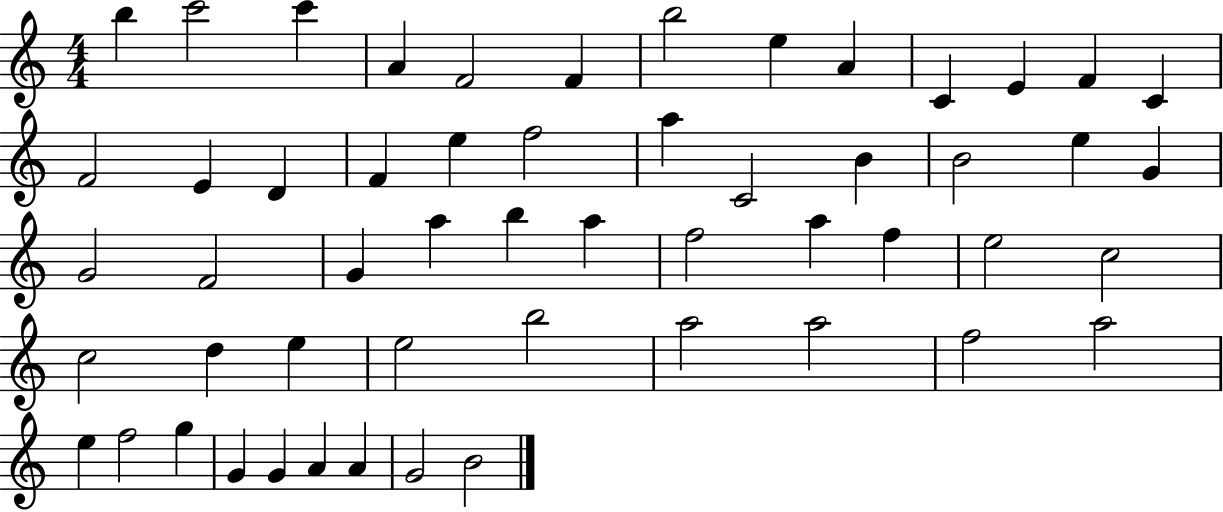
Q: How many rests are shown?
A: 0